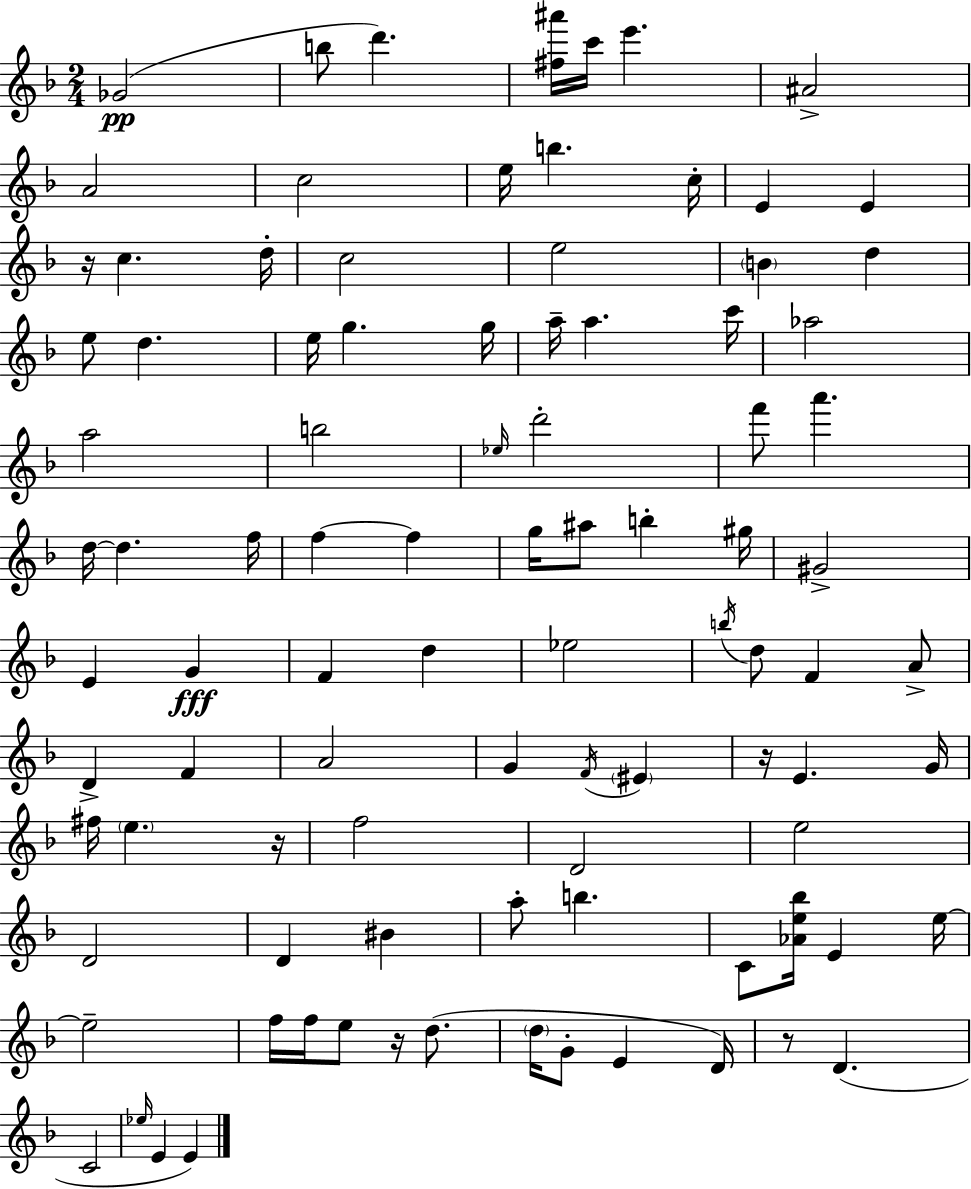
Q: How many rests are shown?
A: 5